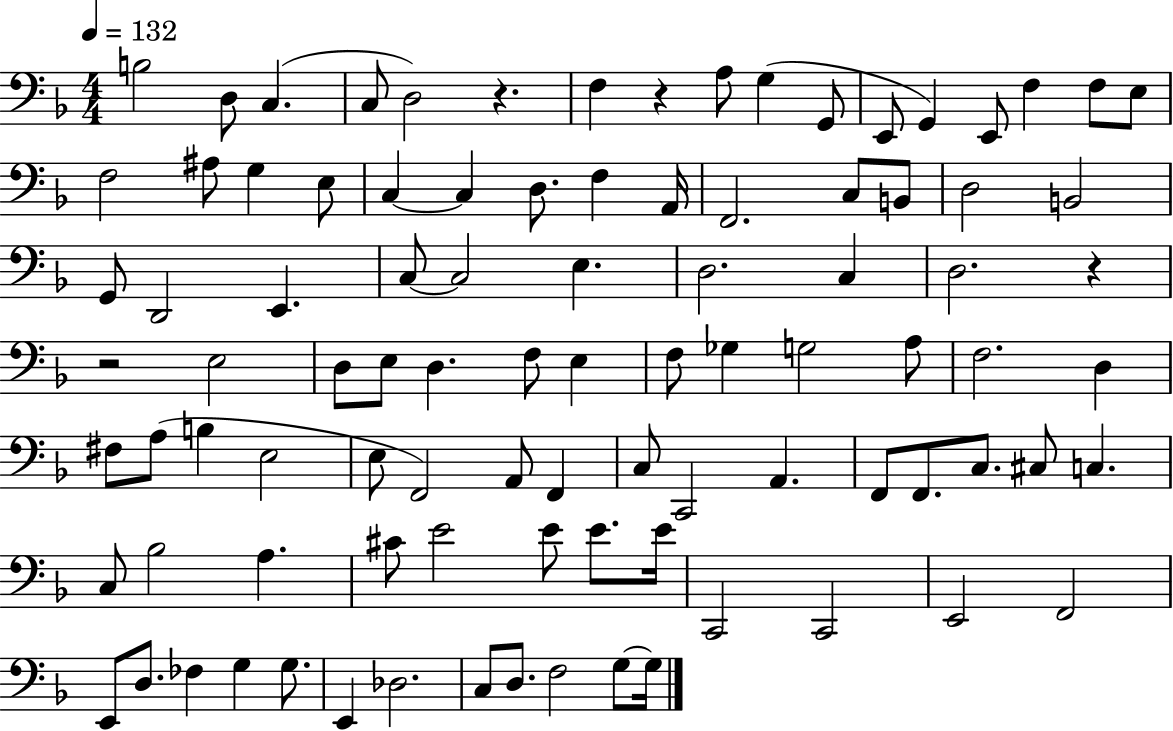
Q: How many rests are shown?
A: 4